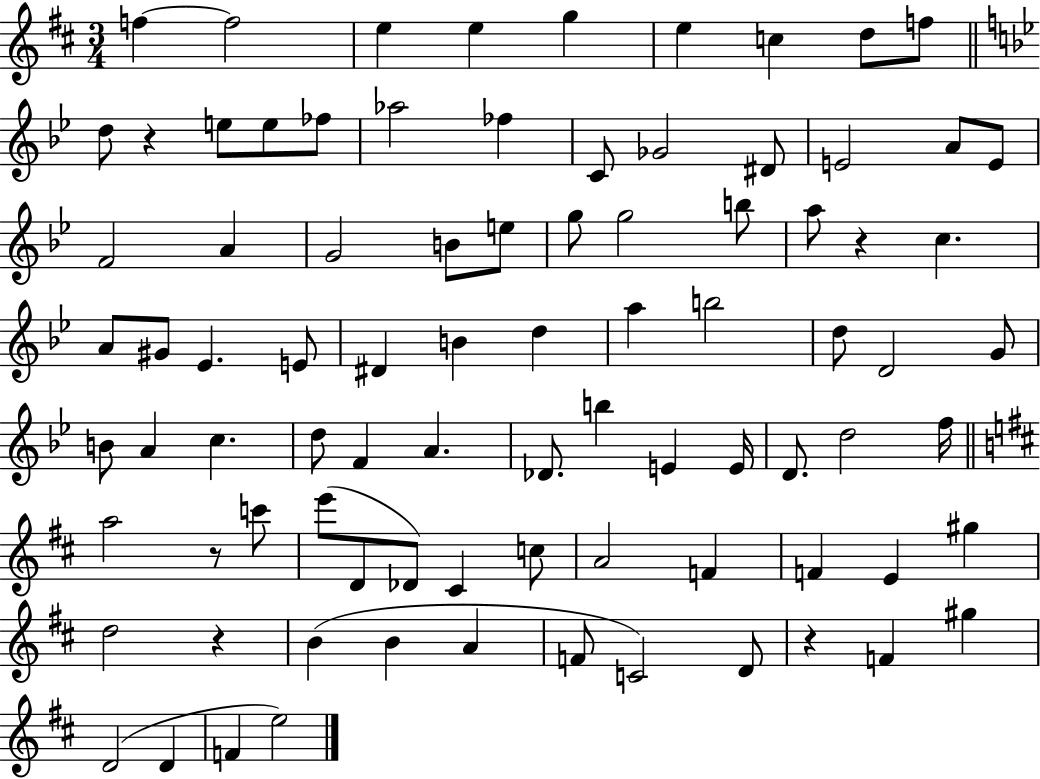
F5/q F5/h E5/q E5/q G5/q E5/q C5/q D5/e F5/e D5/e R/q E5/e E5/e Fb5/e Ab5/h Fb5/q C4/e Gb4/h D#4/e E4/h A4/e E4/e F4/h A4/q G4/h B4/e E5/e G5/e G5/h B5/e A5/e R/q C5/q. A4/e G#4/e Eb4/q. E4/e D#4/q B4/q D5/q A5/q B5/h D5/e D4/h G4/e B4/e A4/q C5/q. D5/e F4/q A4/q. Db4/e. B5/q E4/q E4/s D4/e. D5/h F5/s A5/h R/e C6/e E6/e D4/e Db4/e C#4/q C5/e A4/h F4/q F4/q E4/q G#5/q D5/h R/q B4/q B4/q A4/q F4/e C4/h D4/e R/q F4/q G#5/q D4/h D4/q F4/q E5/h